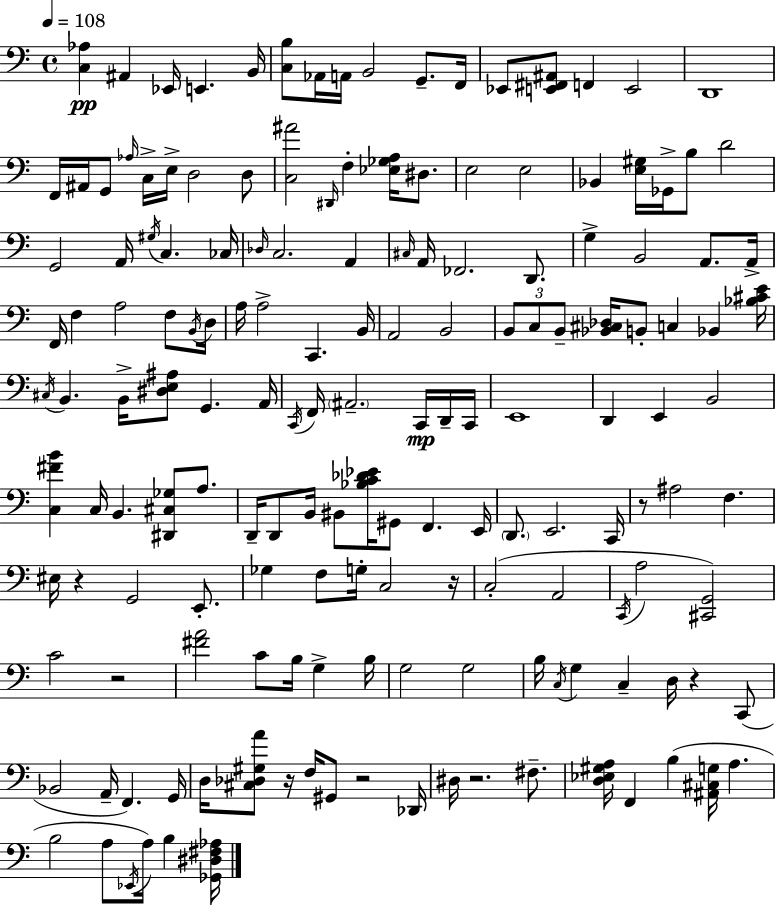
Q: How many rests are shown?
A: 8